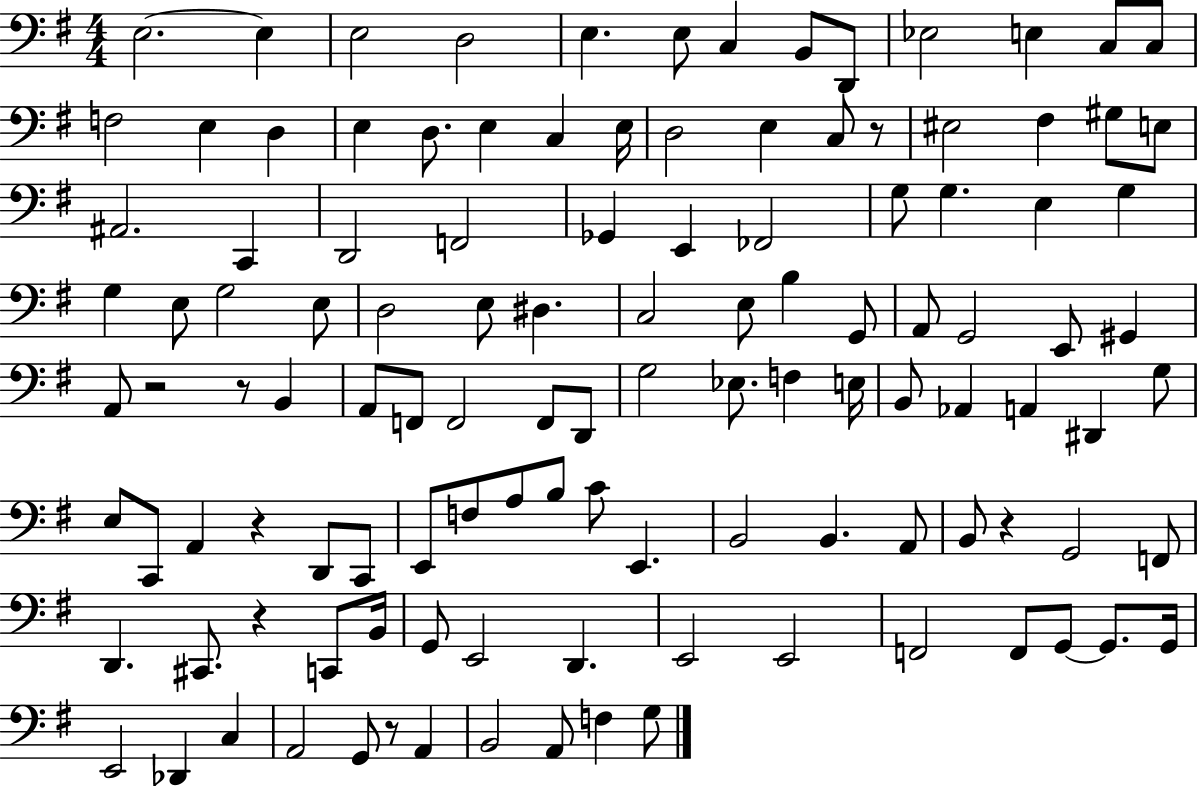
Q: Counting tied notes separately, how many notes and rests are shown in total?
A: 118